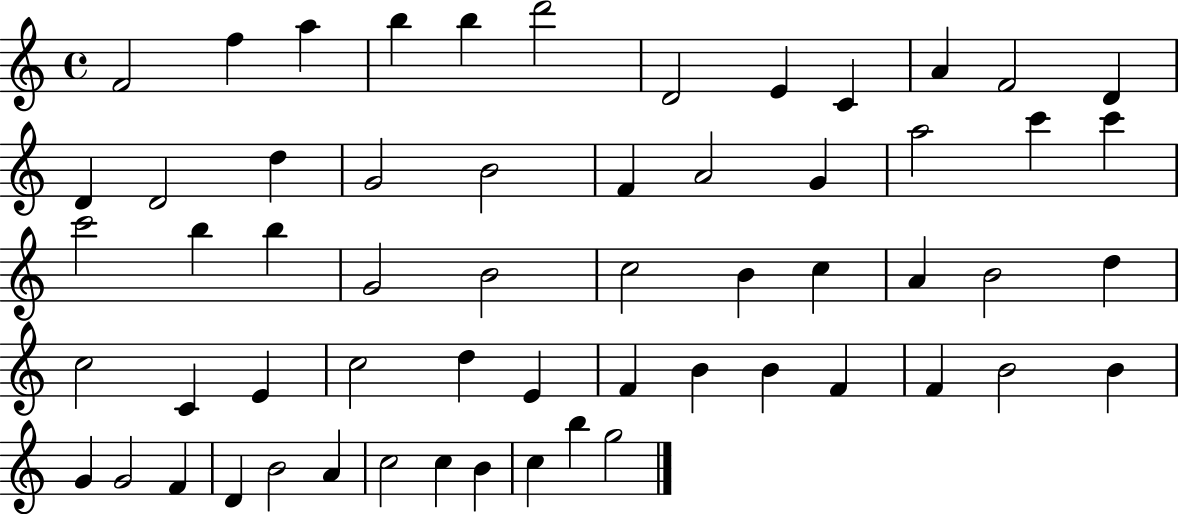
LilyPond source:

{
  \clef treble
  \time 4/4
  \defaultTimeSignature
  \key c \major
  f'2 f''4 a''4 | b''4 b''4 d'''2 | d'2 e'4 c'4 | a'4 f'2 d'4 | \break d'4 d'2 d''4 | g'2 b'2 | f'4 a'2 g'4 | a''2 c'''4 c'''4 | \break c'''2 b''4 b''4 | g'2 b'2 | c''2 b'4 c''4 | a'4 b'2 d''4 | \break c''2 c'4 e'4 | c''2 d''4 e'4 | f'4 b'4 b'4 f'4 | f'4 b'2 b'4 | \break g'4 g'2 f'4 | d'4 b'2 a'4 | c''2 c''4 b'4 | c''4 b''4 g''2 | \break \bar "|."
}